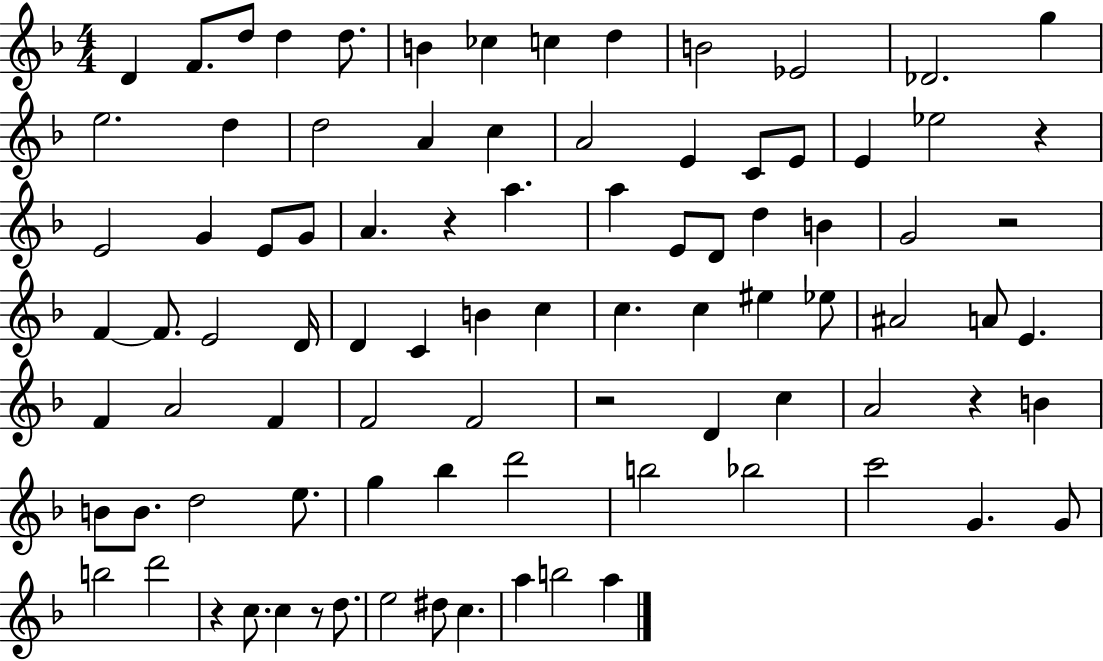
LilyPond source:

{
  \clef treble
  \numericTimeSignature
  \time 4/4
  \key f \major
  d'4 f'8. d''8 d''4 d''8. | b'4 ces''4 c''4 d''4 | b'2 ees'2 | des'2. g''4 | \break e''2. d''4 | d''2 a'4 c''4 | a'2 e'4 c'8 e'8 | e'4 ees''2 r4 | \break e'2 g'4 e'8 g'8 | a'4. r4 a''4. | a''4 e'8 d'8 d''4 b'4 | g'2 r2 | \break f'4~ f'8. e'2 d'16 | d'4 c'4 b'4 c''4 | c''4. c''4 eis''4 ees''8 | ais'2 a'8 e'4. | \break f'4 a'2 f'4 | f'2 f'2 | r2 d'4 c''4 | a'2 r4 b'4 | \break b'8 b'8. d''2 e''8. | g''4 bes''4 d'''2 | b''2 bes''2 | c'''2 g'4. g'8 | \break b''2 d'''2 | r4 c''8. c''4 r8 d''8. | e''2 dis''8 c''4. | a''4 b''2 a''4 | \break \bar "|."
}